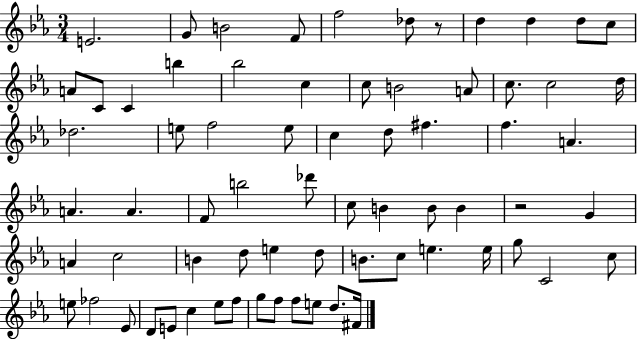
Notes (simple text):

E4/h. G4/e B4/h F4/e F5/h Db5/e R/e D5/q D5/q D5/e C5/e A4/e C4/e C4/q B5/q Bb5/h C5/q C5/e B4/h A4/e C5/e. C5/h D5/s Db5/h. E5/e F5/h E5/e C5/q D5/e F#5/q. F5/q. A4/q. A4/q. A4/q. F4/e B5/h Db6/e C5/e B4/q B4/e B4/q R/h G4/q A4/q C5/h B4/q D5/e E5/q D5/e B4/e. C5/e E5/q. E5/s G5/e C4/h C5/e E5/e Fb5/h Eb4/e D4/e E4/e C5/q Eb5/e F5/e G5/e F5/e F5/e E5/e D5/e. F#4/s